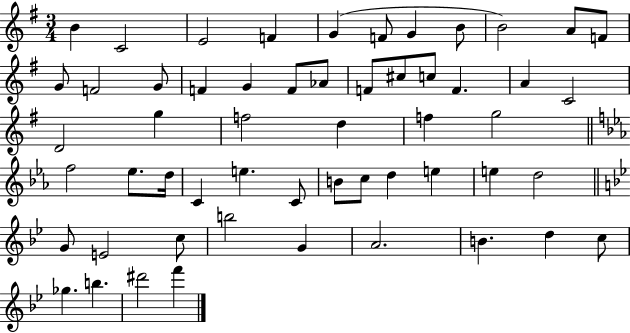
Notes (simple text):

B4/q C4/h E4/h F4/q G4/q F4/e G4/q B4/e B4/h A4/e F4/e G4/e F4/h G4/e F4/q G4/q F4/e Ab4/e F4/e C#5/e C5/e F4/q. A4/q C4/h D4/h G5/q F5/h D5/q F5/q G5/h F5/h Eb5/e. D5/s C4/q E5/q. C4/e B4/e C5/e D5/q E5/q E5/q D5/h G4/e E4/h C5/e B5/h G4/q A4/h. B4/q. D5/q C5/e Gb5/q. B5/q. D#6/h F6/q